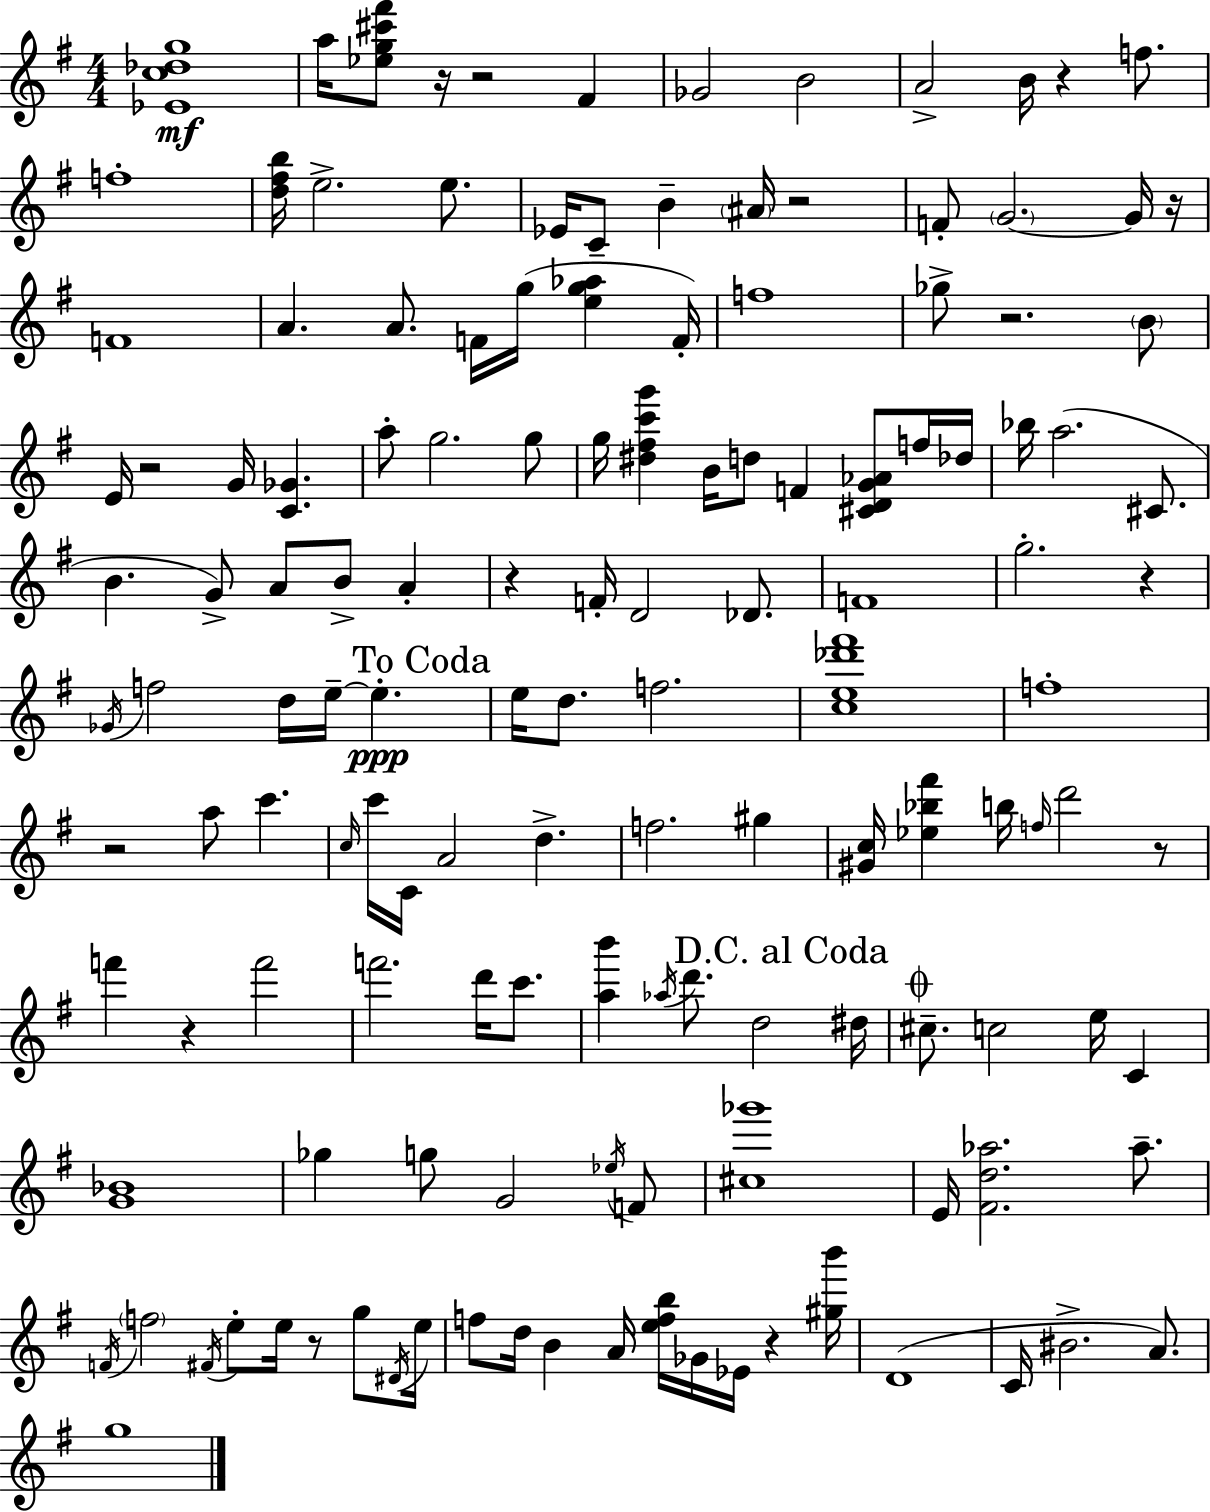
[Eb4,C5,Db5,G5]/w A5/s [Eb5,G5,C#6,F#6]/e R/s R/h F#4/q Gb4/h B4/h A4/h B4/s R/q F5/e. F5/w [D5,F#5,B5]/s E5/h. E5/e. Eb4/s C4/e B4/q A#4/s R/h F4/e G4/h. G4/s R/s F4/w A4/q. A4/e. F4/s G5/s [E5,G5,Ab5]/q F4/s F5/w Gb5/e R/h. B4/e E4/s R/h G4/s [C4,Gb4]/q. A5/e G5/h. G5/e G5/s [D#5,F#5,C6,G6]/q B4/s D5/e F4/q [C#4,D4,G4,Ab4]/e F5/s Db5/s Bb5/s A5/h. C#4/e. B4/q. G4/e A4/e B4/e A4/q R/q F4/s D4/h Db4/e. F4/w G5/h. R/q {Gb4/s} F5/h D5/s E5/s E5/q. E5/s D5/e. F5/h. [C5,E5,Db6,F#6]/w F5/w R/h A5/e C6/q. {C5/s} C6/s C4/s A4/h D5/q. F5/h. G#5/q [G#4,C5]/s [Eb5,Bb5,F#6]/q B5/s {F5/s} D6/h R/e F6/q R/q F6/h F6/h. D6/s C6/e. [A5,B6]/q {Ab5/s} D6/e. D5/h D#5/s C#5/e. C5/h E5/s C4/q [G4,Bb4]/w Gb5/q G5/e G4/h {Eb5/s} F4/e [C#5,Gb6]/w E4/s [F#4,D5,Ab5]/h. Ab5/e. {F4/s} F5/h {F#4/s} E5/e E5/s R/e G5/e {D#4/s} E5/s F5/e D5/s B4/q A4/s [E5,F5,B5]/s Gb4/s Eb4/s R/q [G#5,B6]/s D4/w C4/s B#4/h. A4/e. G5/w